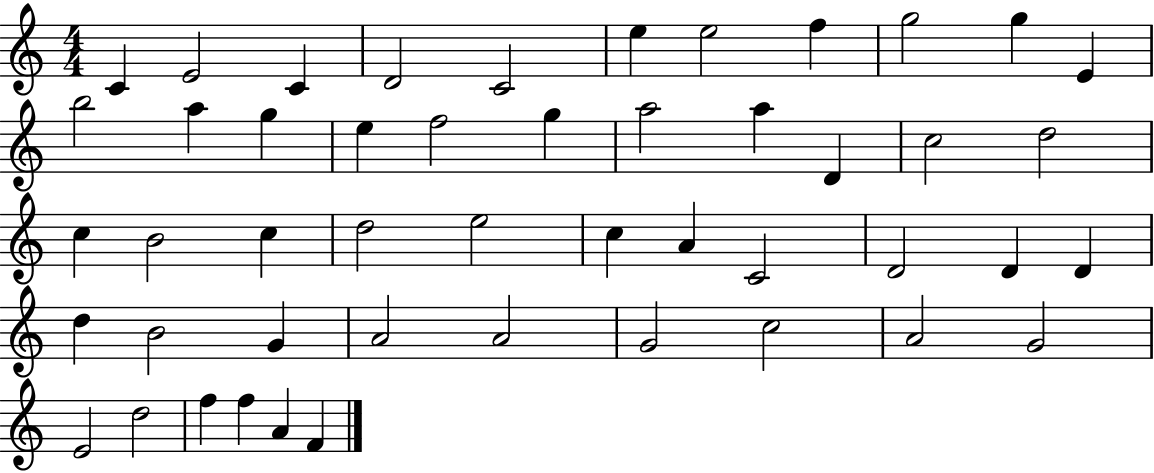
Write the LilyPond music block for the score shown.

{
  \clef treble
  \numericTimeSignature
  \time 4/4
  \key c \major
  c'4 e'2 c'4 | d'2 c'2 | e''4 e''2 f''4 | g''2 g''4 e'4 | \break b''2 a''4 g''4 | e''4 f''2 g''4 | a''2 a''4 d'4 | c''2 d''2 | \break c''4 b'2 c''4 | d''2 e''2 | c''4 a'4 c'2 | d'2 d'4 d'4 | \break d''4 b'2 g'4 | a'2 a'2 | g'2 c''2 | a'2 g'2 | \break e'2 d''2 | f''4 f''4 a'4 f'4 | \bar "|."
}